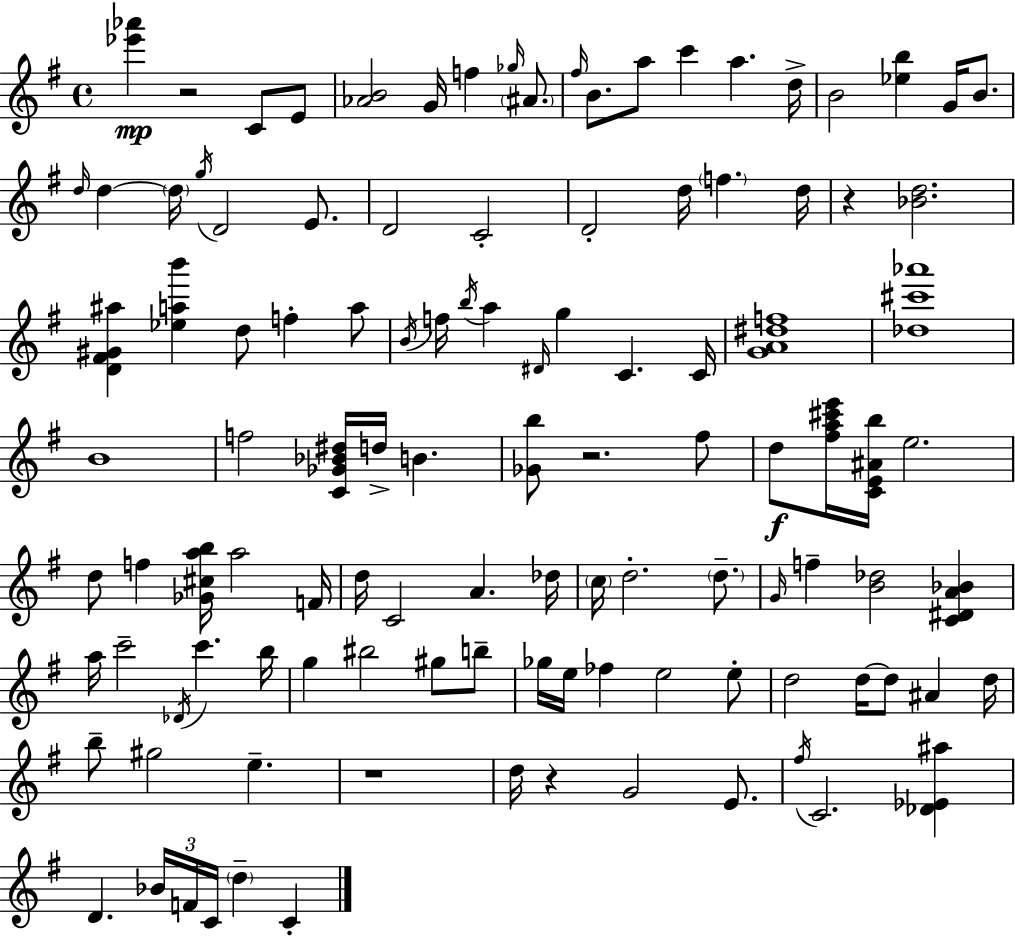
X:1
T:
M:C
L:1/8
K:G
!mp![_e'_a']2 z4 C =E | [_AB]4 G/2 =f2 {_g/2} ^A3/2 | {f/2} B3/2 a c'2 a3 !accent!d/2 | B4 [_eb]2 G/2 B3/2 |
{d/2} d2- d/2 {/g/2} D4 E3/2 | D4 .C4 | .D4 d/2 =f3 d/2 | z2 [_Bd]6 |
[DF^G^a]2 [_e=ab']2 d .=f2 =a | {/B/2} =f/2 {/b/2} a2 {^D/2} g2 C3 C/2 | [GA^d=f]8 | [_d^c'_a']8 |
B8 | =f4 [C_G_B^d]/2 !accent!=d/2 =B3 | [_Gb] z6 f | !f!d [fa^c'e']/2 [=CE^Ab]/2 e6 |
d =f2 [_G^cab]/2 a4 =F/2 | d/2 C4 A3 _d/2 | c/2 .d6 !tenuto!d3/2 | {G/2} !tenuto!=f2 [B_d]4 [C^DA_B]2 |
a/2 !tenuto!c'4 {/_D/2} c'3 b/2 | g2 ^b4 ^g !tenuto!=b | _g/2 e/2 _f2 e4 .e | d4 d/2- d ^A2 d/2 |
!tenuto!b ^g4 !tenuto!e3 | z8 | d/2 z2 G4 E3/2 | {/f/2} C6 [_D_E^a]2 |
D3 (3_B/2 =F/2 C/2 !tenuto!d2 .C2 |]